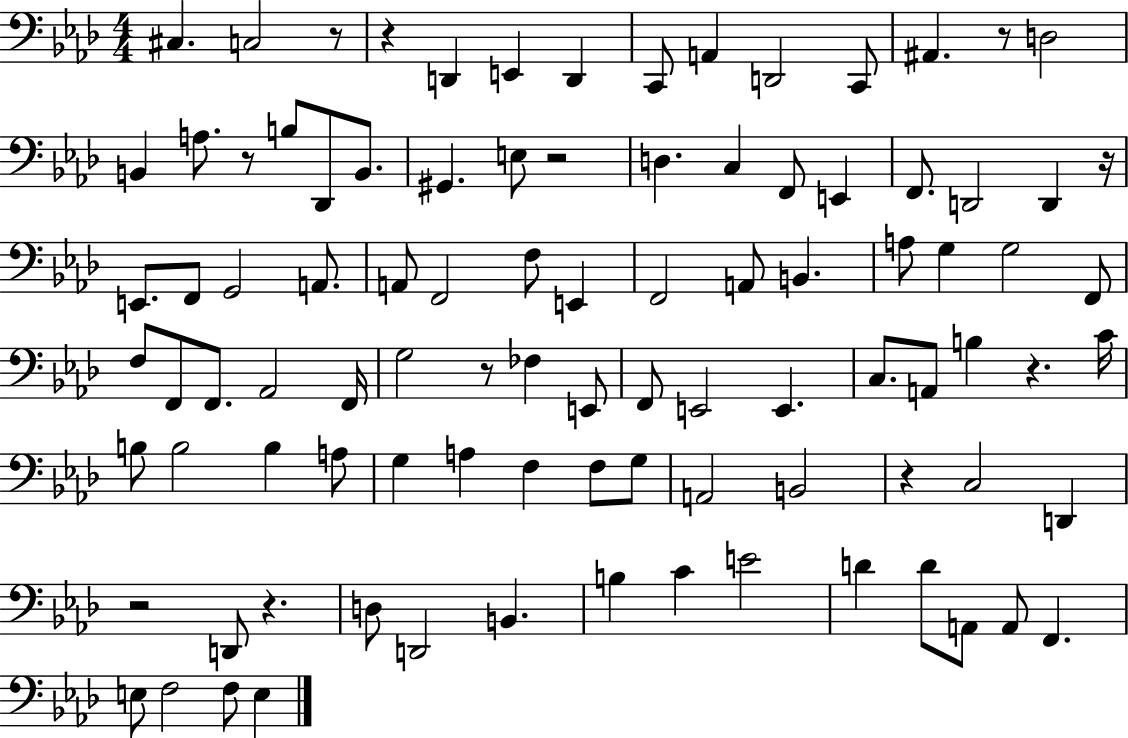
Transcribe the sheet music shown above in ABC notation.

X:1
T:
M:4/4
L:1/8
K:Ab clef=bass
^C,3 =C,4 z | z2 =D,,2 =E,,2 =D,,2 | C,, =A,,2 =D,,4 C,, | ^A,,3 z =D,4 |
=B,,2 =A,3/2 z =B, D,, =B,,3/2 | ^G,,3 =E, z4 | =D,3 C,2 F,, =E,,2 | F,,3/2 =D,,4 =D,,2 z/2 |
=E,,3/2 F,, G,,4 =A,,3/2 | =A,, F,,4 F, =E,,2 | F,,4 =A,, =B,,3 | =A, G,2 G,4 F,, |
F, F,, F,,3/2 A,,4 F,,/2 | G,4 z _F,2 =E,, | F,, =E,,4 =E,,3 | C,3/2 =A,, =B,2 z3 C/2 |
=B, =B,4 =B,2 =A, | G,2 =A,2 F,2 F, G, | =A,,4 =B,,4 | z2 C,4 =D,,2 |
z4 =D,, z3 | =D, =D,,4 =B,,3 | =B,2 C2 =E4 | =D2 =D =A,, =A,, F,,3 |
=E, F,4 F, =E,2 |]